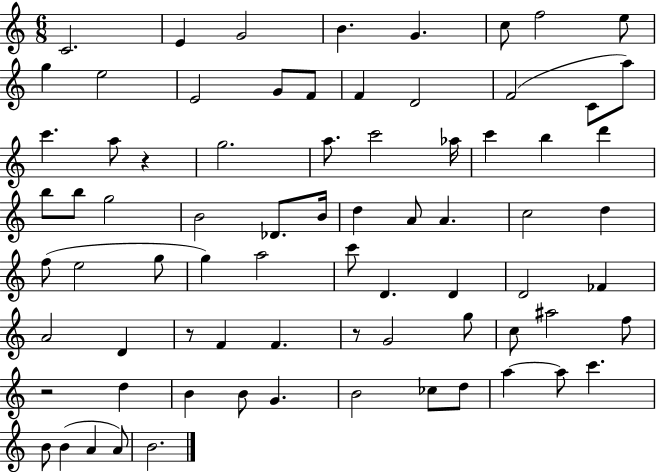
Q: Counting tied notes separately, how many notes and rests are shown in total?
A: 76